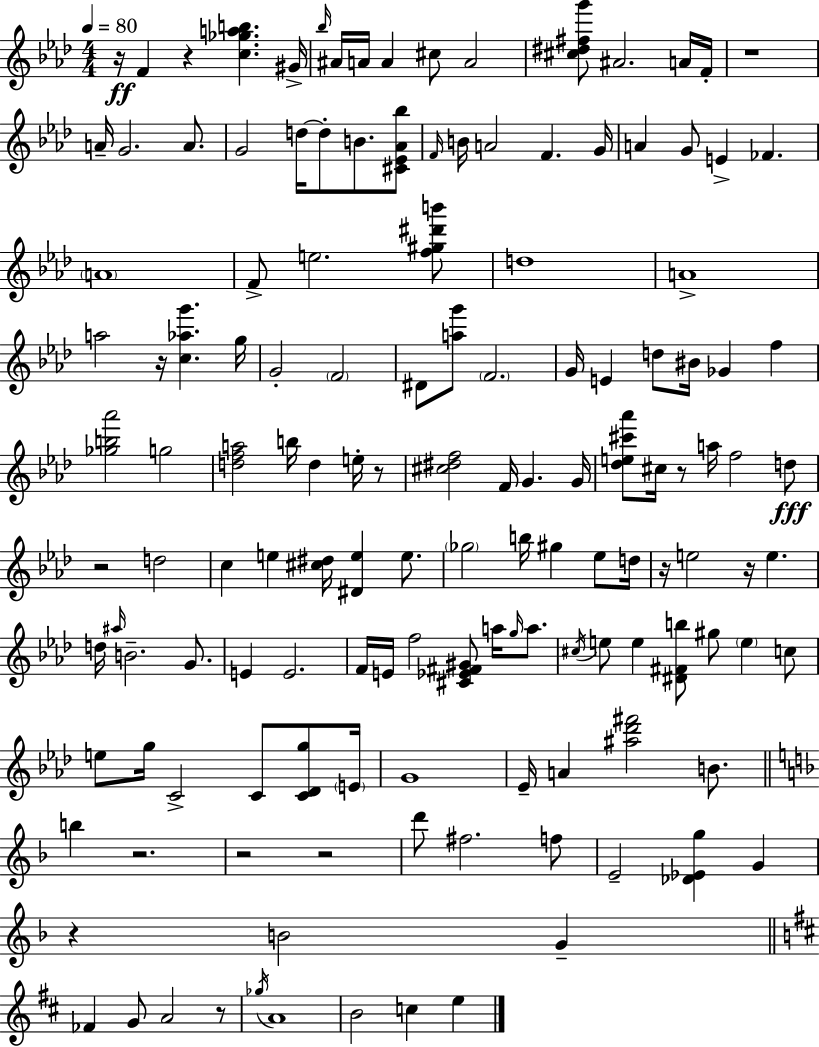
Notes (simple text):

R/s F4/q R/q [C5,Gb5,A5,B5]/q. G#4/s {Bb5/s} A#4/s A4/s A4/q C#5/e A4/h [C#5,D#5,F#5,G6]/e A#4/h. A4/s F4/s R/w A4/s G4/h. A4/e. G4/h D5/s D5/e B4/e. [C#4,Eb4,Ab4,Bb5]/e {F4/s} B4/s A4/h F4/q. G4/s A4/q G4/e E4/q Fb4/q. A4/w F4/e E5/h. [F5,G#5,D#6,B6]/e D5/w A4/w A5/h R/s [C5,Ab5,G6]/q. G5/s G4/h F4/h D#4/e [A5,G6]/e F4/h. G4/s E4/q D5/e B#4/s Gb4/q F5/q [Gb5,B5,Ab6]/h G5/h [D5,F5,A5]/h B5/s D5/q E5/s R/e [C#5,D#5,F5]/h F4/s G4/q. G4/s [Db5,E5,C#6,Ab6]/e C#5/s R/e A5/s F5/h D5/e R/h D5/h C5/q E5/q [C#5,D#5]/s [D#4,E5]/q E5/e. Gb5/h B5/s G#5/q Eb5/e D5/s R/s E5/h R/s E5/q. D5/s {A#5/s} B4/h. G4/e. E4/q E4/h. F4/s E4/s F5/h [C#4,Eb4,F#4,G#4]/e A5/s {G5/s} A5/e. {C#5/s} E5/e E5/q [D#4,F#4,B5]/e G#5/e E5/q C5/e E5/e G5/s C4/h C4/e [C4,Db4,G5]/e E4/s G4/w Eb4/s A4/q [A#5,Db6,F#6]/h B4/e. B5/q R/h. R/h R/h D6/e F#5/h. F5/e E4/h [Db4,Eb4,G5]/q G4/q R/q B4/h G4/q Fb4/q G4/e A4/h R/e {Gb5/s} A4/w B4/h C5/q E5/q